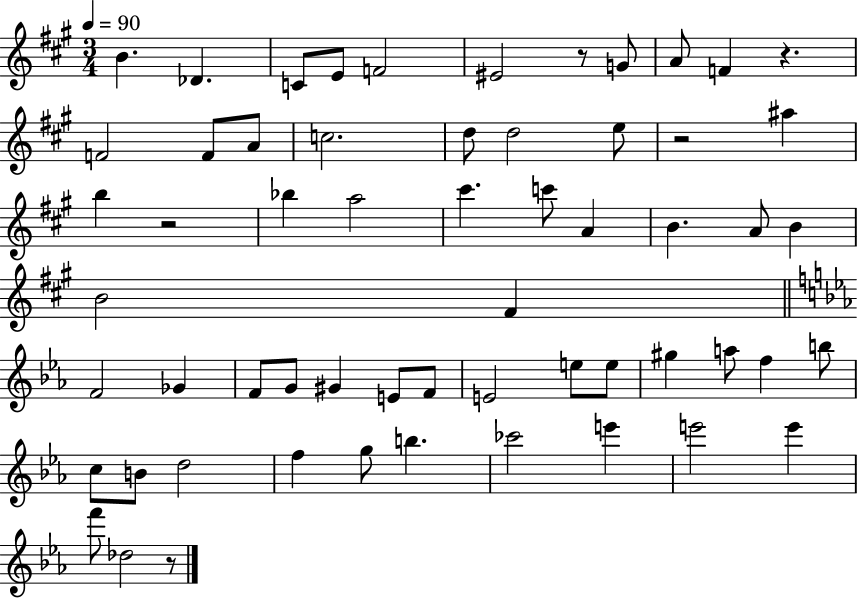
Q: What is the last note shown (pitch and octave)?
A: Db5